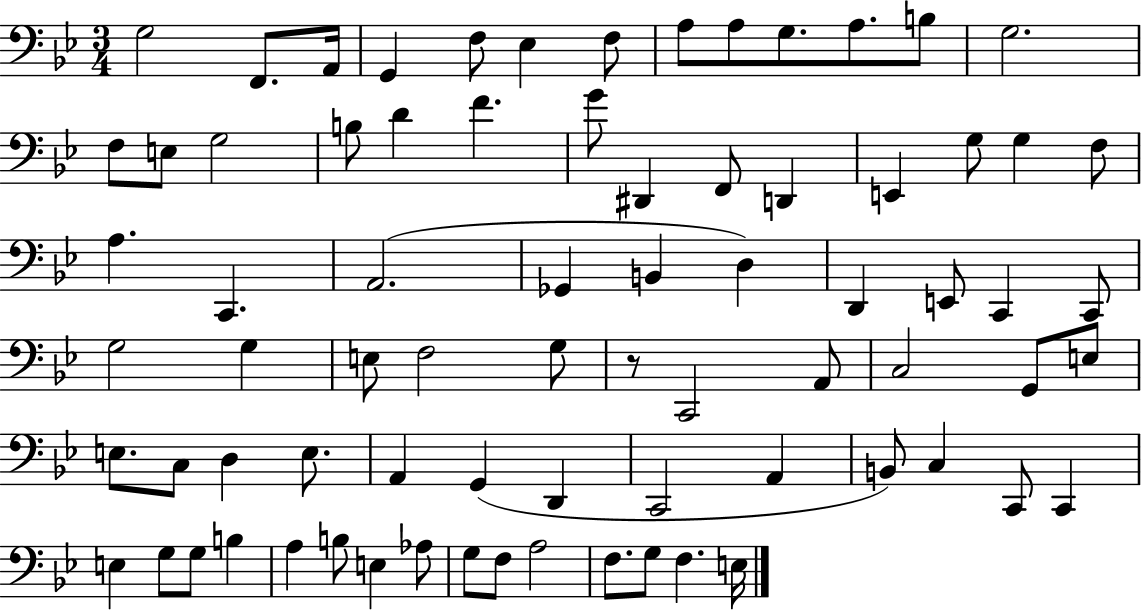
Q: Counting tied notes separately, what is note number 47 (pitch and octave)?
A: E3